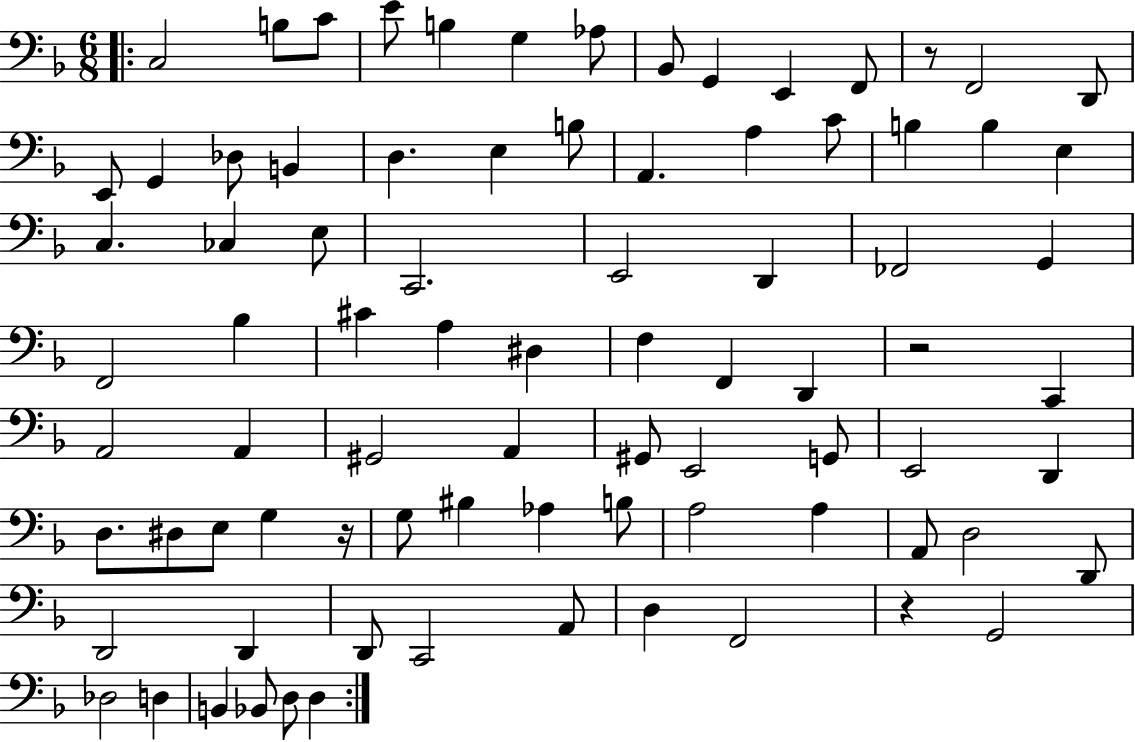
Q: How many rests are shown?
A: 4